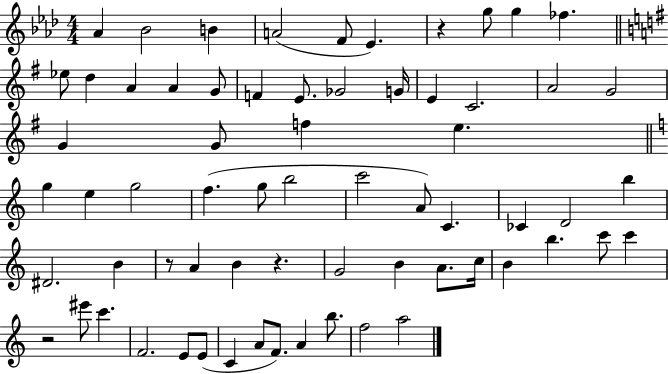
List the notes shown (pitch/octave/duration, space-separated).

Ab4/q Bb4/h B4/q A4/h F4/e Eb4/q. R/q G5/e G5/q Fb5/q. Eb5/e D5/q A4/q A4/q G4/e F4/q E4/e. Gb4/h G4/s E4/q C4/h. A4/h G4/h G4/q G4/e F5/q E5/q. G5/q E5/q G5/h F5/q. G5/e B5/h C6/h A4/e C4/q. Cb4/q D4/h B5/q D#4/h. B4/q R/e A4/q B4/q R/q. G4/h B4/q A4/e. C5/s B4/q B5/q. C6/e C6/q R/h E#6/e C6/q. F4/h. E4/e E4/e C4/q A4/e F4/e. A4/q B5/e. F5/h A5/h